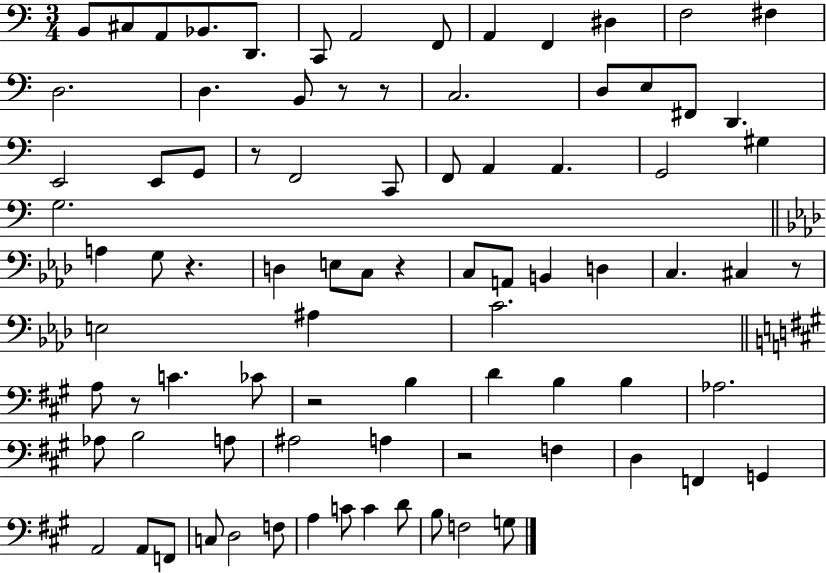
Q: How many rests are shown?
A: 9